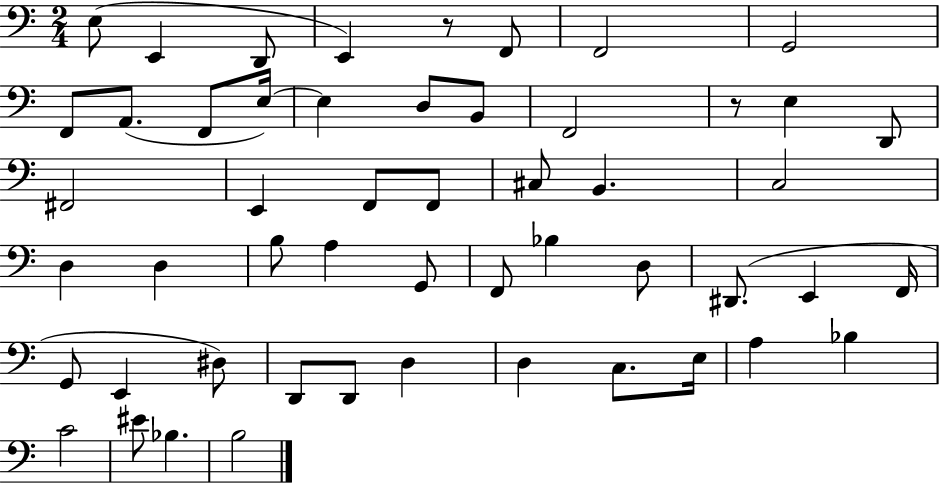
{
  \clef bass
  \numericTimeSignature
  \time 2/4
  \key c \major
  e8( e,4 d,8 | e,4) r8 f,8 | f,2 | g,2 | \break f,8 a,8.( f,8 e16~) | e4 d8 b,8 | f,2 | r8 e4 d,8 | \break fis,2 | e,4 f,8 f,8 | cis8 b,4. | c2 | \break d4 d4 | b8 a4 g,8 | f,8 bes4 d8 | dis,8.( e,4 f,16 | \break g,8 e,4 dis8) | d,8 d,8 d4 | d4 c8. e16 | a4 bes4 | \break c'2 | eis'8 bes4. | b2 | \bar "|."
}